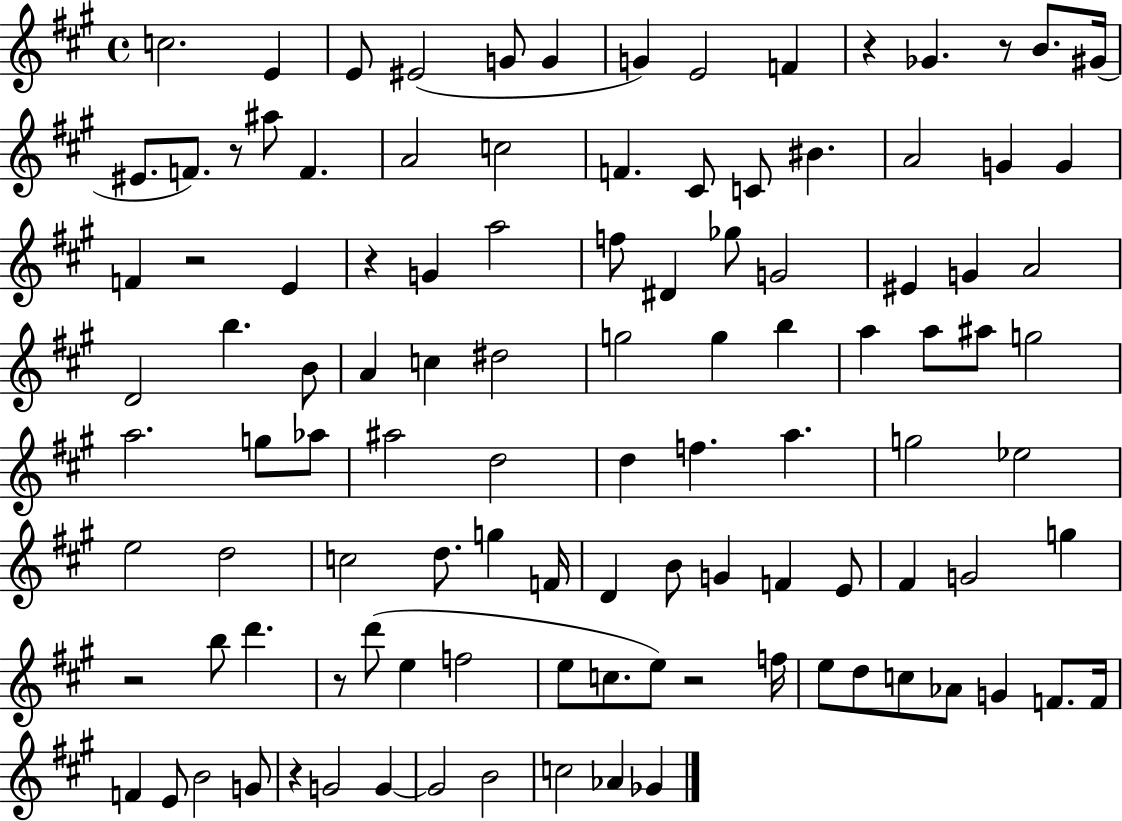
X:1
T:
M:C
L:1/8
K:A
=c6 E2 | E (^E4 =G =G2 | =G2) E4 =F2 | z2 _G3 z B3/2 (^G/2 |
^E3/2 =F3/2) z ^a =F3 | A4 =c4 | =F3 C =C ^B3 | A4 =G2 =G2 |
=F2 z4 E2 | z2 =G2 a4 | =f ^D2 _g =G4 | ^E2 =G2 A4 |
D4 b3 B | A2 =c2 ^d4 | =g4 =g2 b2 | a2 a ^a =g4 |
a6 =g _a | ^a4 d4 | d2 =f3 a3 | =g4 _e4 |
e4 d4 | =c4 d3/2 =g2 =F/2 | D2 B =G2 =F2 E | F2 =G4 =g2 |
z4 b d'3 | z (d' e2 =f4 | e =c3/2 e) z4 =f/2 | e d =c _A =G2 =F3/2 =F/2 |
=F2 E B4 =G | z2 =G4 =G2- | =G4 B4 | =c4 _A2 _G2 |]